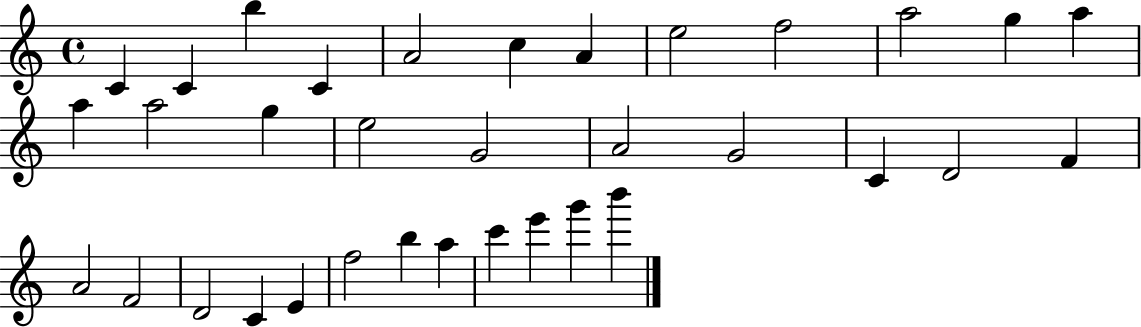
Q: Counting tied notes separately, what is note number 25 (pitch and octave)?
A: D4